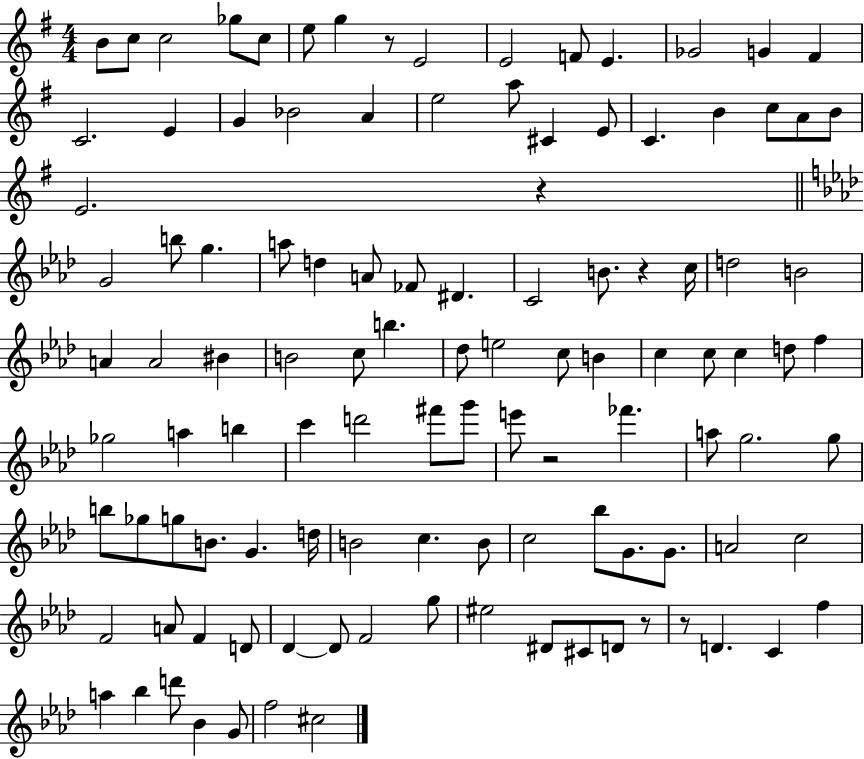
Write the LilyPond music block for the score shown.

{
  \clef treble
  \numericTimeSignature
  \time 4/4
  \key g \major
  b'8 c''8 c''2 ges''8 c''8 | e''8 g''4 r8 e'2 | e'2 f'8 e'4. | ges'2 g'4 fis'4 | \break c'2. e'4 | g'4 bes'2 a'4 | e''2 a''8 cis'4 e'8 | c'4. b'4 c''8 a'8 b'8 | \break e'2. r4 | \bar "||" \break \key f \minor g'2 b''8 g''4. | a''8 d''4 a'8 fes'8 dis'4. | c'2 b'8. r4 c''16 | d''2 b'2 | \break a'4 a'2 bis'4 | b'2 c''8 b''4. | des''8 e''2 c''8 b'4 | c''4 c''8 c''4 d''8 f''4 | \break ges''2 a''4 b''4 | c'''4 d'''2 fis'''8 g'''8 | e'''8 r2 fes'''4. | a''8 g''2. g''8 | \break b''8 ges''8 g''8 b'8. g'4. d''16 | b'2 c''4. b'8 | c''2 bes''8 g'8. g'8. | a'2 c''2 | \break f'2 a'8 f'4 d'8 | des'4~ des'8 f'2 g''8 | eis''2 dis'8 cis'8 d'8 r8 | r8 d'4. c'4 f''4 | \break a''4 bes''4 d'''8 bes'4 g'8 | f''2 cis''2 | \bar "|."
}